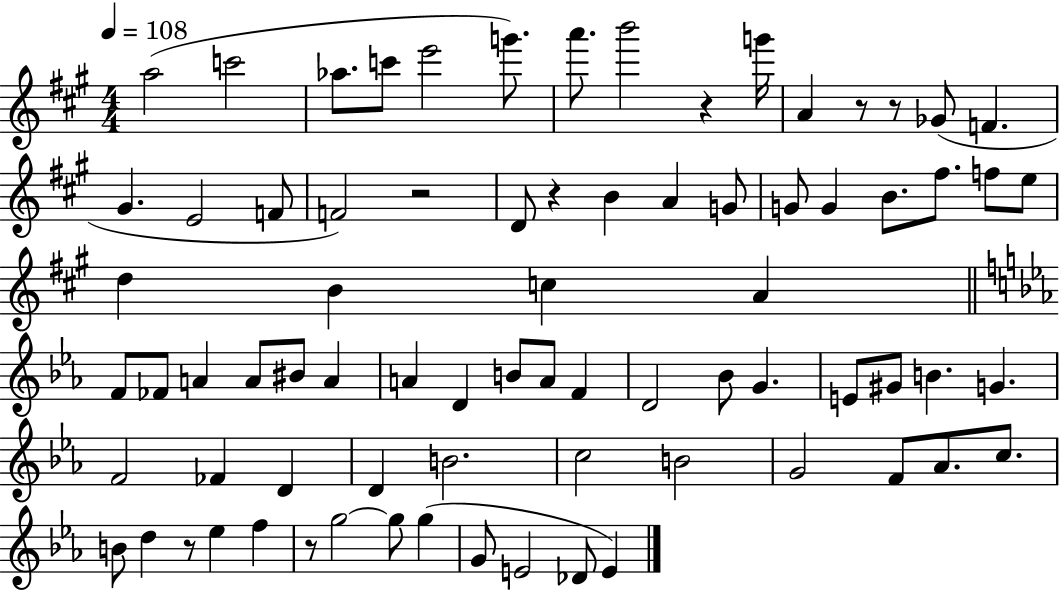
X:1
T:
M:4/4
L:1/8
Q:1/4=108
K:A
(a4 =c'4 | _a3/2 =c' e'4 =g'3/2) | a'3/2 b'4 z2 =g'/2 | A2 z z (_G =F3 |
G3 E4 =F | =F4) z4 | D z2 B2 A2 =G | =G =G2 B3/2 f3/2 =f e |
d2 B2 =c2 A2 ||
K:Eb
F _F =A2 =A ^B =A2 | =A2 D2 =B =A F2 | D4 B G3 | =E ^G =B3 =G3 |
F4 _F2 D2 | D2 =B6 | c4 =B4 | G4 F A3/2 c3/2 |
=B d2 z e2 f2 | z g4- g (g2 | G =E4 _D =E2) |]